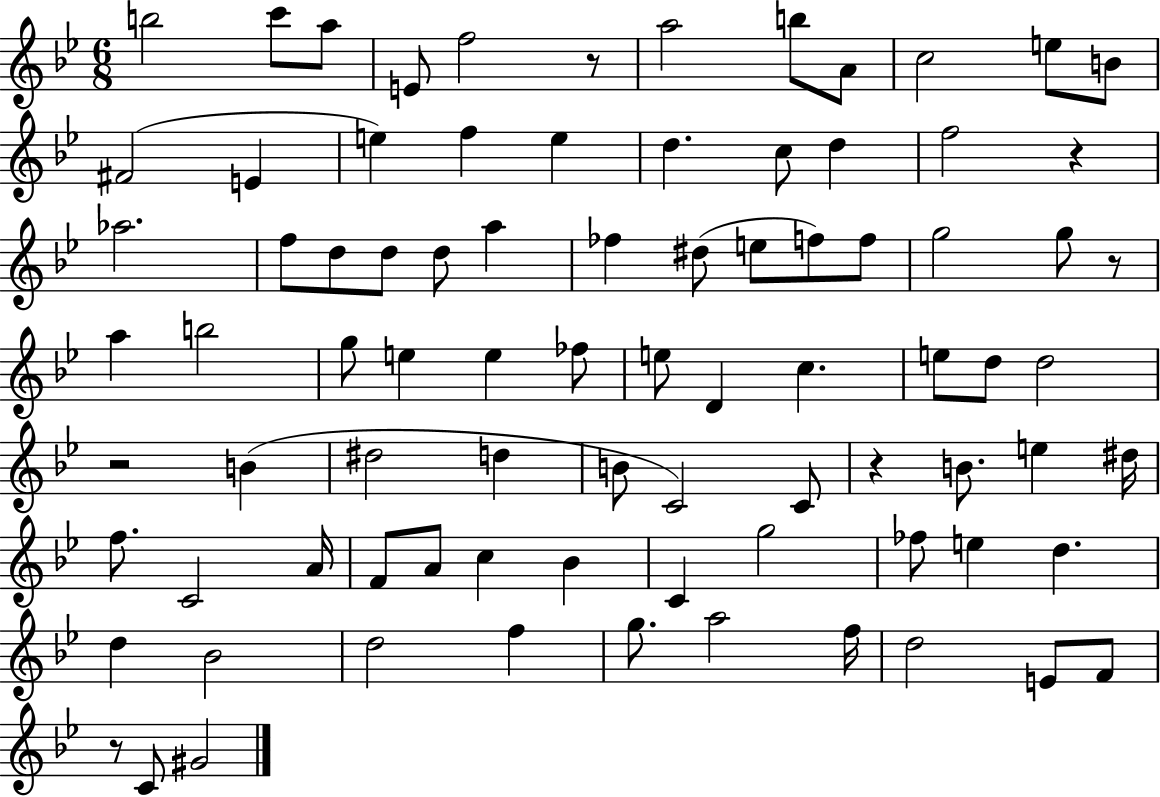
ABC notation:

X:1
T:
M:6/8
L:1/8
K:Bb
=b4 c' a | =E f4 z | a4 =b A | c4 =e =B |
(^F4 =E2 | =e2) f2 =e2 | d3 c d2 | f4 z2 |
_a6 | f d d d a2 | _f2 (^d =e =f) =f | g4 g z |
a2 =b4 | g =e2 =e2 _f | =e D2 c3 | =e d d4 |
z4 (=B2 | ^d4 =d2 | =B C4) C | z2 =B3/2 =e2 ^d/2 |
f3/2 C4 A/2 | F A c2 B2 | C2 g4 | _f =e2 d3 |
d2 B4 | d4 f2 | g3/2 a4 f/2 | d4 =E F |
z C ^G4 |]